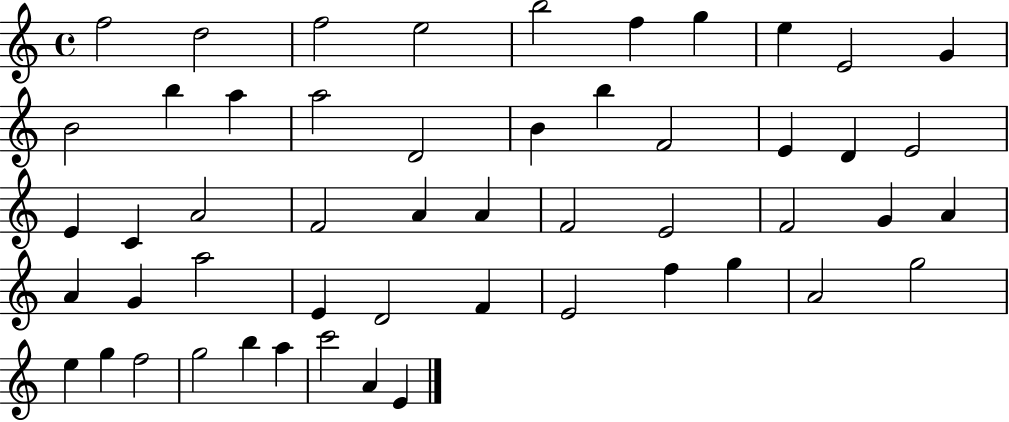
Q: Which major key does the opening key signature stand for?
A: C major